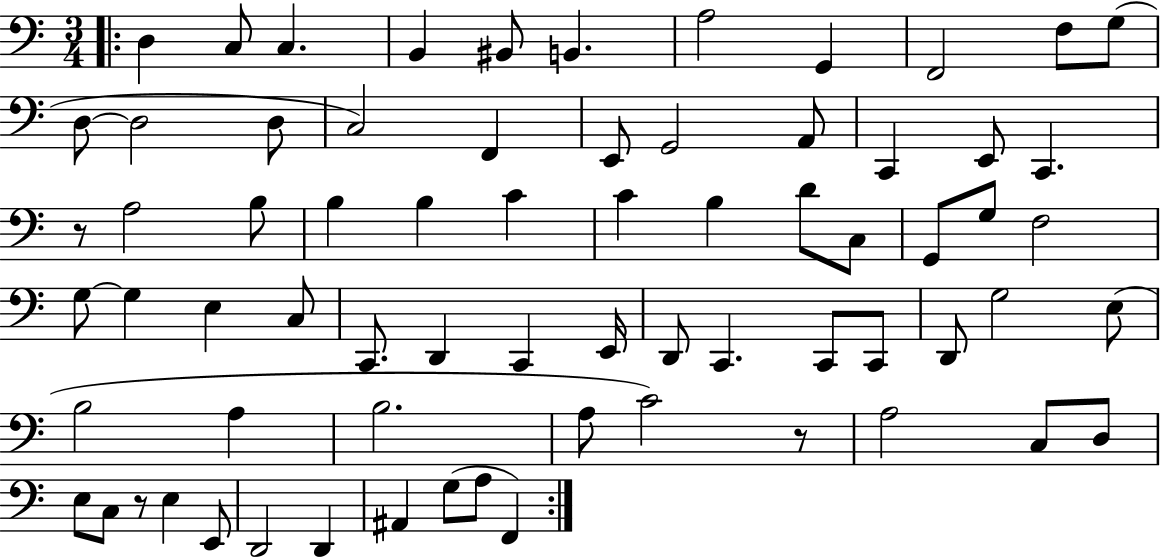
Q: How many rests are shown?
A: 3